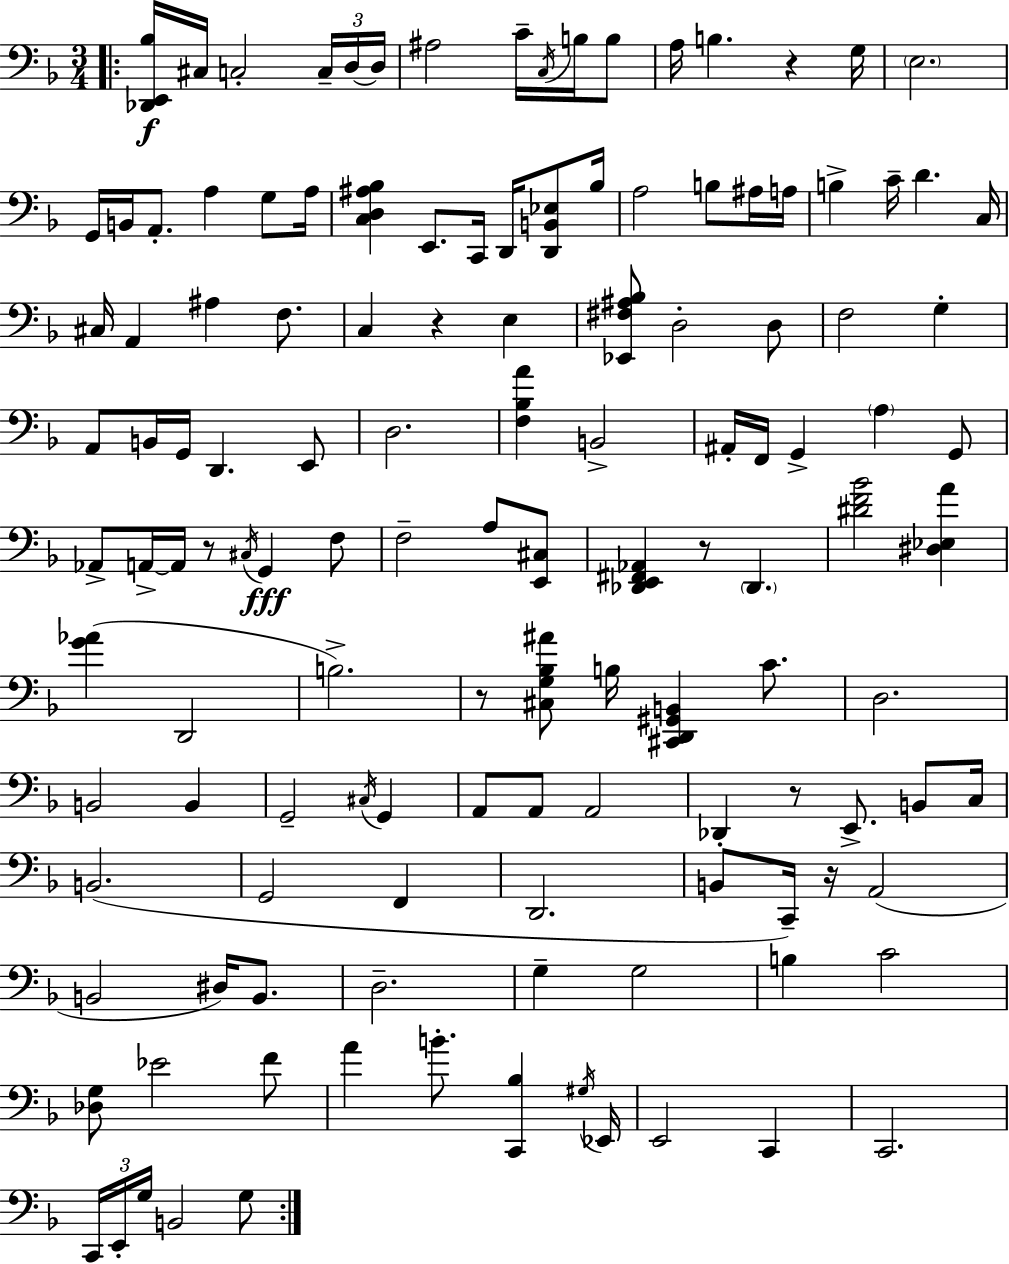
X:1
T:
M:3/4
L:1/8
K:F clef=bass
|: !f![_D,,E,,B,]/2 ^C,/2 .=C,4 (3!tenuto!=C,/2 =D,/2- =D,/2 | ^A,4 !tenuto!C/2 {/C,/2} =B,/2 =B, | A,/2 =B,3 z2 G,/2 | E,6 |
G,,/2 =B,,/2 .A,,3/2 A,2 G, A,/2 | [C,D,^A,B,]2 E,,3/2 C,,/2 D,,/2 [D,,=B,,_E,] _B,/2 | A,4 =B, ^A,/2 =A,/2 | !accent!=B,2 !tenuto!C/2 D3 C,/2 |
^C,/2 A,,2 ^A,2 F,3/2 | C,2 z2 E,2 | [_E,,^F,^A,B,] .D,4 D, | F,4 .G,2 |
A,, =B,,/2 G,,/2 D,,3 E,, | D,6 | [F,B,A]2 !accent!=B,,4 | .^A,,/2 F,,/2 !accent!G,,2 =A,2 G,, |
!accent!_A,, !accent!=A,,/2- =A,,/2 z {/^C,/2} !fff!G,,2 F, | !tenuto!F,4 A, [E,,^C,] | [_D,,E,,^F,,_A,,]2 z _D,,3 | [^DFB]4 [^D,_E,A]2 |
([G_A]2 D,,4 | !accent!=B,6) | z [^C,G,B,^A] =B,/2 [^C,,D,,^G,,=B,,]2 =C3/2 | D,6 |
=B,,4 =B,,2 | !tenuto!G,,4 {/^C,/2} G,,2 | A,, A,, A,,4 | ._D,,2 z !accent!E,,3/2 =B,, C,/2 |
(=B,,6 | G,,4 F,,2 | D,,6 | =B,, !tenuto!C,,/2) z/2 (A,,4 |
=B,,4 ^D,/2) =B,,3/2 | !tenuto!D,6 | !tenuto!G,2 G,4 | =B,2 C4 |
[_D,G,] _E4 F | A2 .=B3/2 [C,,_B,]2 {/^G,/2} _E,,/2 | E,,4 C,,2 | C,,6 |
(3C,,/2 .E,,/2 G,/2 =B,,4 G, :|